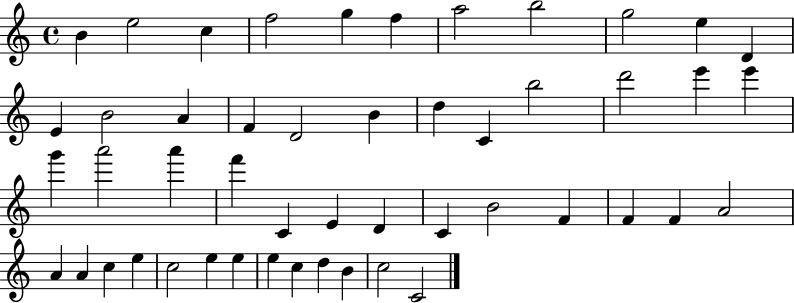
B4/q E5/h C5/q F5/h G5/q F5/q A5/h B5/h G5/h E5/q D4/q E4/q B4/h A4/q F4/q D4/h B4/q D5/q C4/q B5/h D6/h E6/q E6/q G6/q A6/h A6/q F6/q C4/q E4/q D4/q C4/q B4/h F4/q F4/q F4/q A4/h A4/q A4/q C5/q E5/q C5/h E5/q E5/q E5/q C5/q D5/q B4/q C5/h C4/h